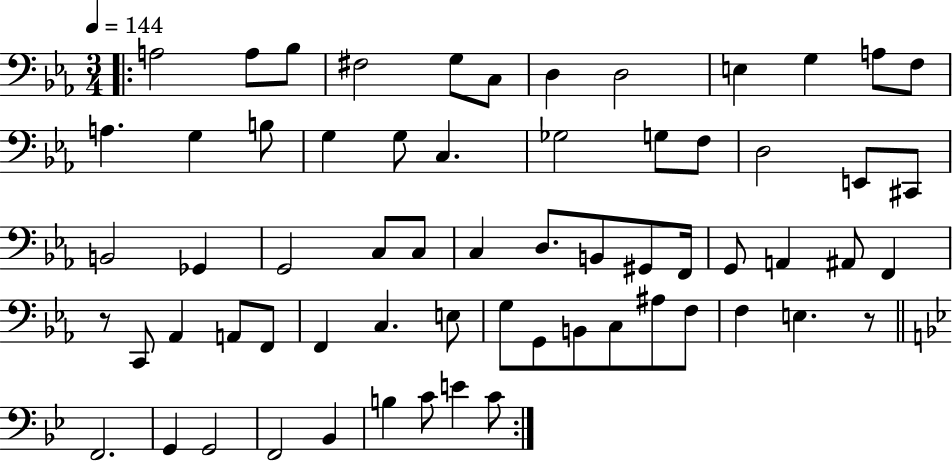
{
  \clef bass
  \numericTimeSignature
  \time 3/4
  \key ees \major
  \tempo 4 = 144
  \repeat volta 2 { \bar ".|:" a2 a8 bes8 | fis2 g8 c8 | d4 d2 | e4 g4 a8 f8 | \break a4. g4 b8 | g4 g8 c4. | ges2 g8 f8 | d2 e,8 cis,8 | \break b,2 ges,4 | g,2 c8 c8 | c4 d8. b,8 gis,8 f,16 | g,8 a,4 ais,8 f,4 | \break r8 c,8 aes,4 a,8 f,8 | f,4 c4. e8 | g8 g,8 b,8 c8 ais8 f8 | f4 e4. r8 | \break \bar "||" \break \key bes \major f,2. | g,4 g,2 | f,2 bes,4 | b4 c'8 e'4 c'8 | \break }
}